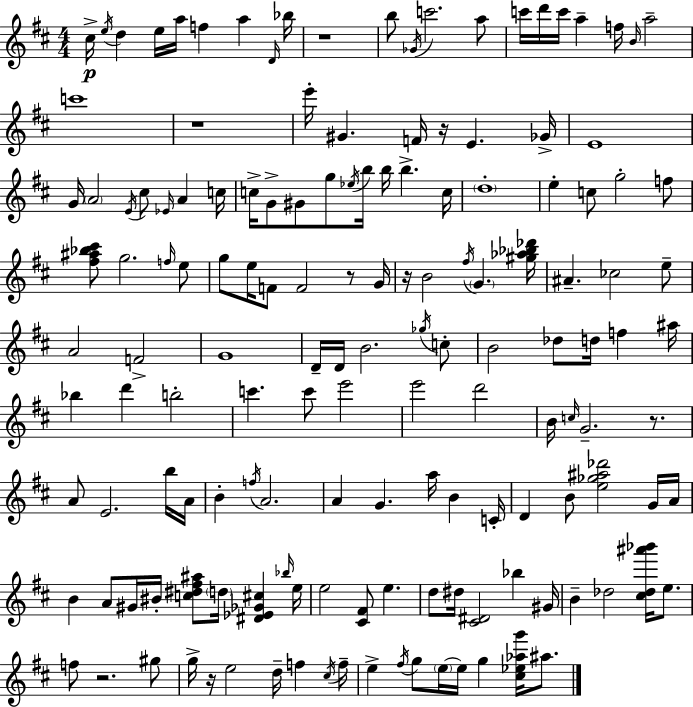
X:1
T:
M:4/4
L:1/8
K:D
!p!!accent!c/2 {/e/2} d2 e/2 a/2 =f2 a2 {D/2} _b/2 | z8 | b {/_G/2} =c'6 a | =c'/2 d'/2 =c'/2 !tenuto!a2 =f/2 {B/2} !tenuto!a4 |
=c'8 | z8 | .e'/2 ^G3 =F/2 z/2 E3 !accent!_G/2 | E8 |
G/2 A4 {/E/2} c {_E/2} A2 =c/2 | !accent!=c/2 !accent!G ^G =g {/_e/2} b/2 b/2 !accent!b3 =c/2 | .d8 | .e2 =c .g4 =f |
[f^a_bc'] g6 {=f/2} e | g e/2 =F =F4 z G/2 | z/2 B4 {/f/2} G3 [^g_a_b_d']/2 | !tenuto!^A3 _c4 !tenuto!e |
A4 !accent!=F4 | G8 | !tenuto!D/2 D/2 B6 {/_g/2} .=c | B4 _d =d/2 =f2 ^a/2 |
_b2 d'2 .=b4 | =c'3 =c' e'4 | e'4 d'4 | B/2 {=c/2} !tenuto!G6 z3/2 |
A E6 b/2 A/2 | .B2 {/=f/2} A6 | A2 G3 a/2 B2 .=C/2 | D2 B [e_g^a_d']4 =G/2 =A/2 |
B2 A ^G/2 .^B/2 [=c^df^a] =d/2 [^D_E_G^c]2 {_b/2} =e/2 | e4 [CF] e3 | d ^d/2 [C^D]4 _b2 ^G/2 | !tenuto!B2 _d4 [c_d^a'_b']/2 e3/2 |
=f z6 ^g | !accent!g/2 z/2 e4 !tenuto!d/2 =f2 {/c/2} !tenuto!=f/2 | !accent!e2 {/f/2} g e/2- e/2 g2 [c_e_ag']/2 ^a3/2 |]